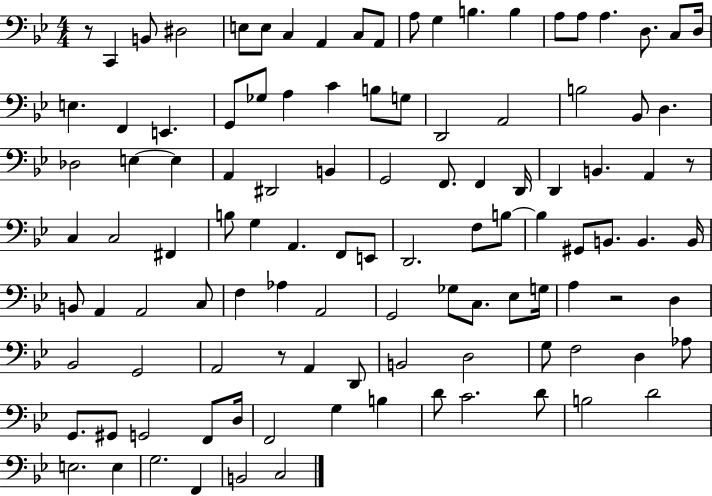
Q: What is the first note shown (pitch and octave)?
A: C2